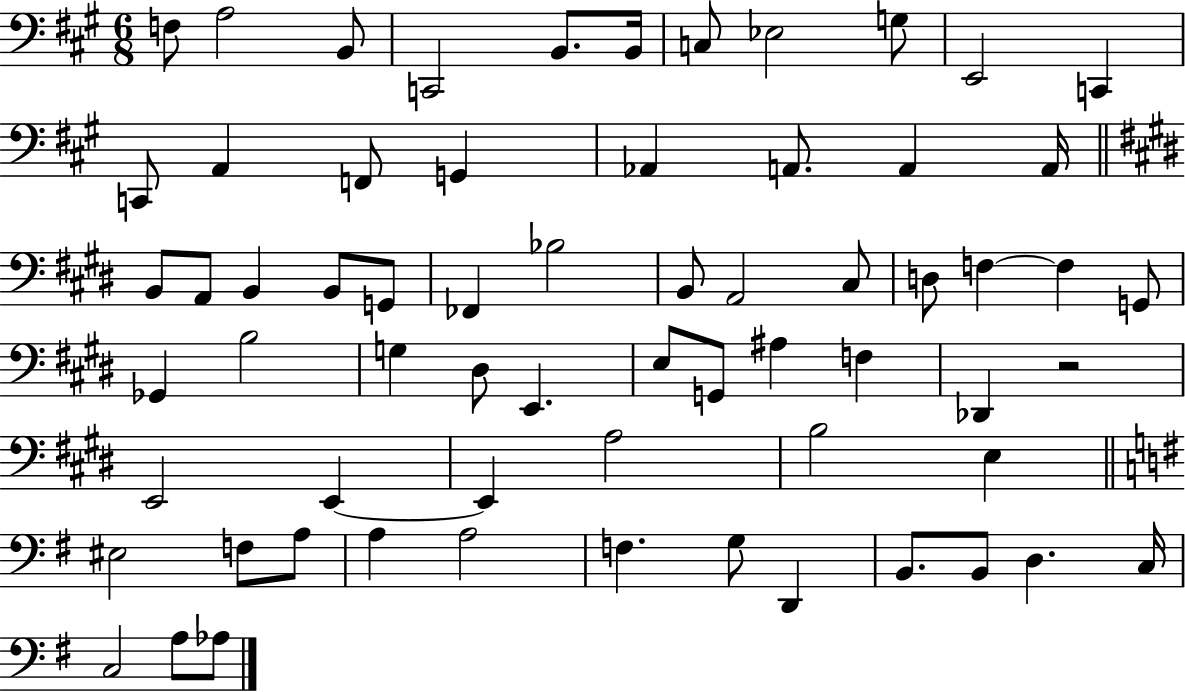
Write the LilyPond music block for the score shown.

{
  \clef bass
  \numericTimeSignature
  \time 6/8
  \key a \major
  f8 a2 b,8 | c,2 b,8. b,16 | c8 ees2 g8 | e,2 c,4 | \break c,8 a,4 f,8 g,4 | aes,4 a,8. a,4 a,16 | \bar "||" \break \key e \major b,8 a,8 b,4 b,8 g,8 | fes,4 bes2 | b,8 a,2 cis8 | d8 f4~ f4 g,8 | \break ges,4 b2 | g4 dis8 e,4. | e8 g,8 ais4 f4 | des,4 r2 | \break e,2 e,4~ | e,4 a2 | b2 e4 | \bar "||" \break \key g \major eis2 f8 a8 | a4 a2 | f4. g8 d,4 | b,8. b,8 d4. c16 | \break c2 a8 aes8 | \bar "|."
}